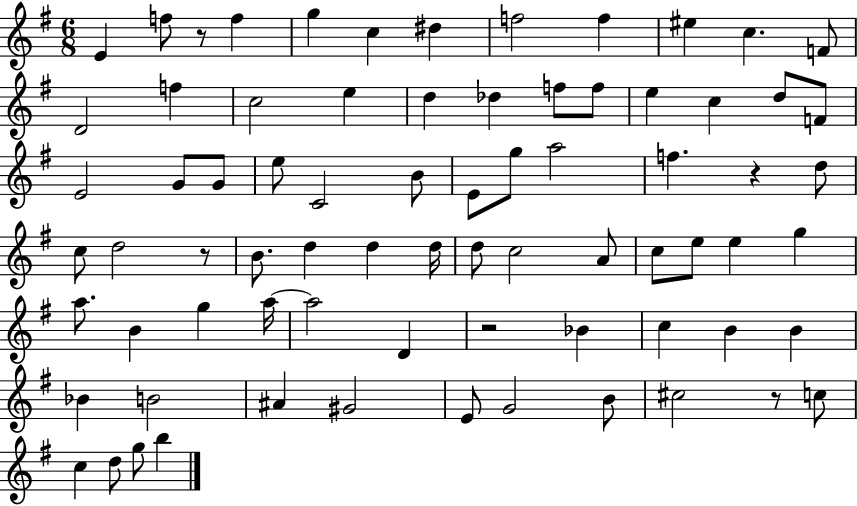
E4/q F5/e R/e F5/q G5/q C5/q D#5/q F5/h F5/q E#5/q C5/q. F4/e D4/h F5/q C5/h E5/q D5/q Db5/q F5/e F5/e E5/q C5/q D5/e F4/e E4/h G4/e G4/e E5/e C4/h B4/e E4/e G5/e A5/h F5/q. R/q D5/e C5/e D5/h R/e B4/e. D5/q D5/q D5/s D5/e C5/h A4/e C5/e E5/e E5/q G5/q A5/e. B4/q G5/q A5/s A5/h D4/q R/h Bb4/q C5/q B4/q B4/q Bb4/q B4/h A#4/q G#4/h E4/e G4/h B4/e C#5/h R/e C5/e C5/q D5/e G5/e B5/q